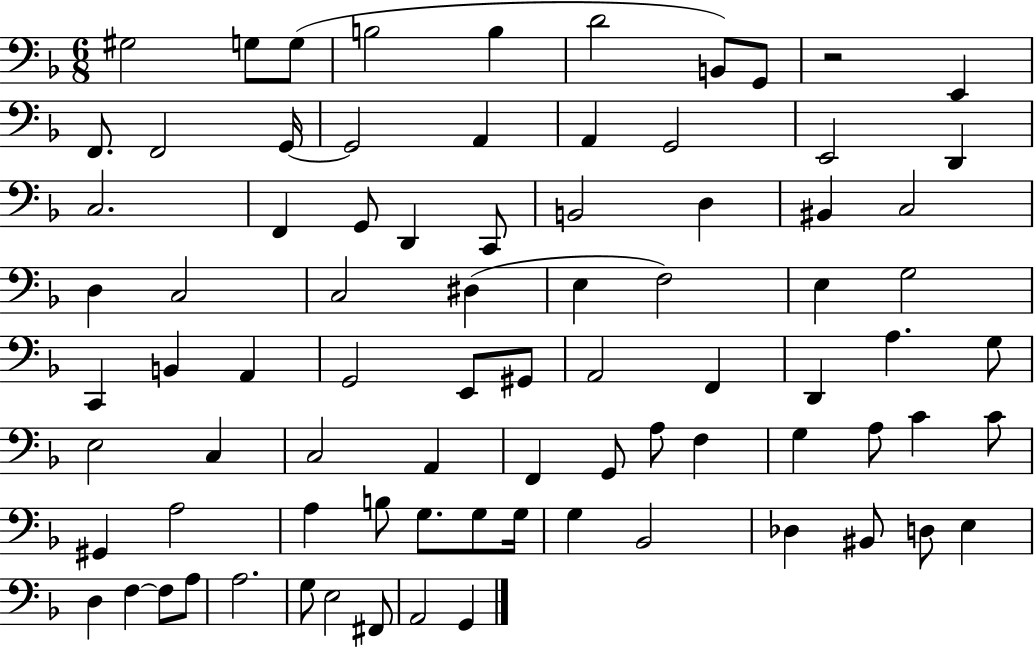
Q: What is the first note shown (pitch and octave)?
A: G#3